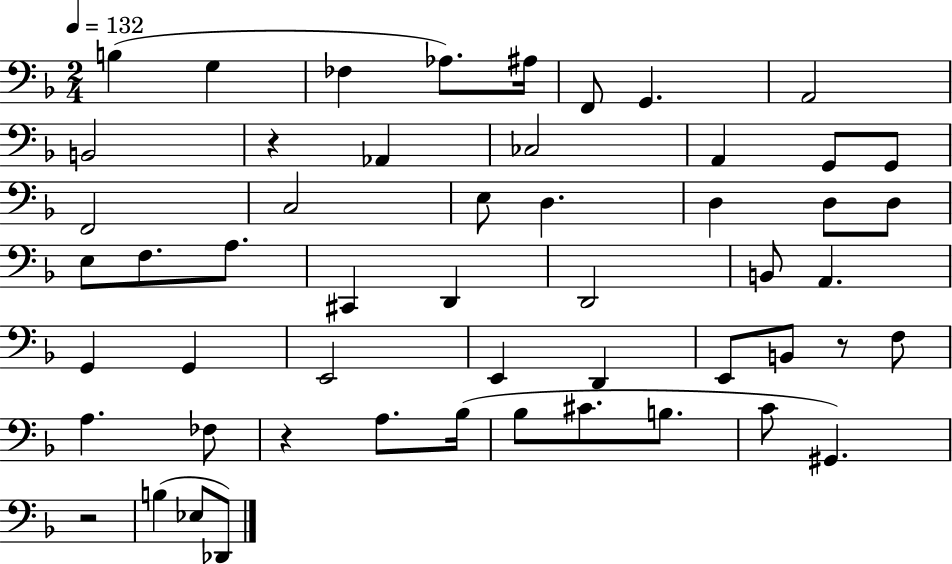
X:1
T:
M:2/4
L:1/8
Q:1/4=132
K:F clef=bass
(=B,2 G,2 | _F,2 _A,3/2) ^A,/2 | F,, G,,3 | A,,4 |
=B,,4 | z2 _A,,2 | _C,4 | A,,2 G,, G,, |
F,,4 | C,4 | E, D,3 | D,2 D, D, |
E, F,3/2 A,3/2 | ^C,,2 D,,2 | D,,4 | =B,, A,,3 |
G,,2 G,,2 | E,,4 | E,,2 D,,2 | E,, =B,, z F, |
A,3 _F, | z2 A,3/2 (B,/2 | B, ^C3/2 =B,3/2 | C ^G,,3) |
z4 | (=B,2 _E, _D,,) |]